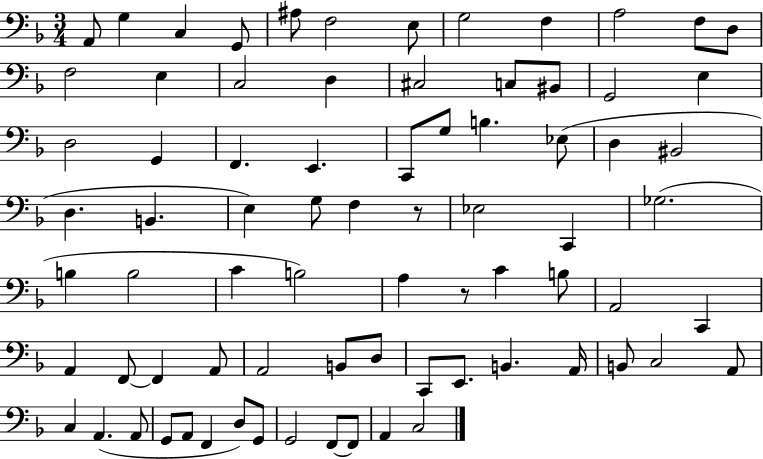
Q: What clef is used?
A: bass